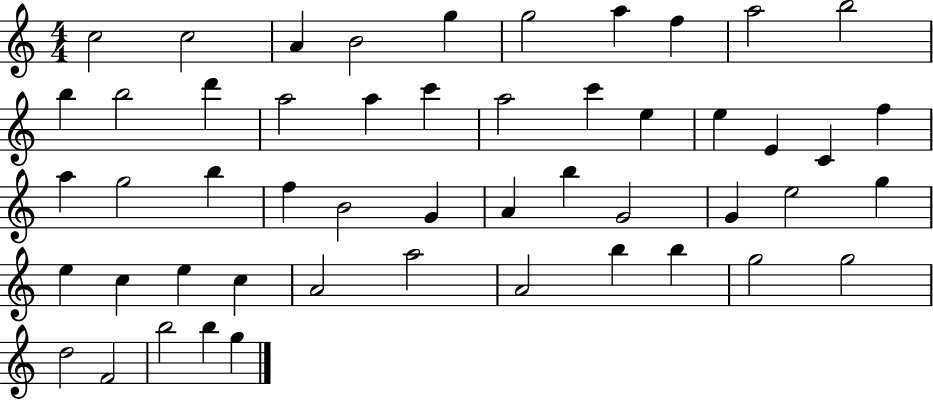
X:1
T:
M:4/4
L:1/8
K:C
c4 c4 | A2 B4 g2 | g4 a2 f2 | a4 b4 |
b2 b4 d'2 | a4 a2 c'2 | a4 c'2 e2 | e2 E2 C2 f2 |
a2 g4 b2 | f2 B4 G2 | A2 b2 G4 | G2 e4 g2 |
e2 c2 e2 c2 | A4 a4 | A4 b2 b2 | g4 g4 |
d4 F4 | b4 b2 g2 |]